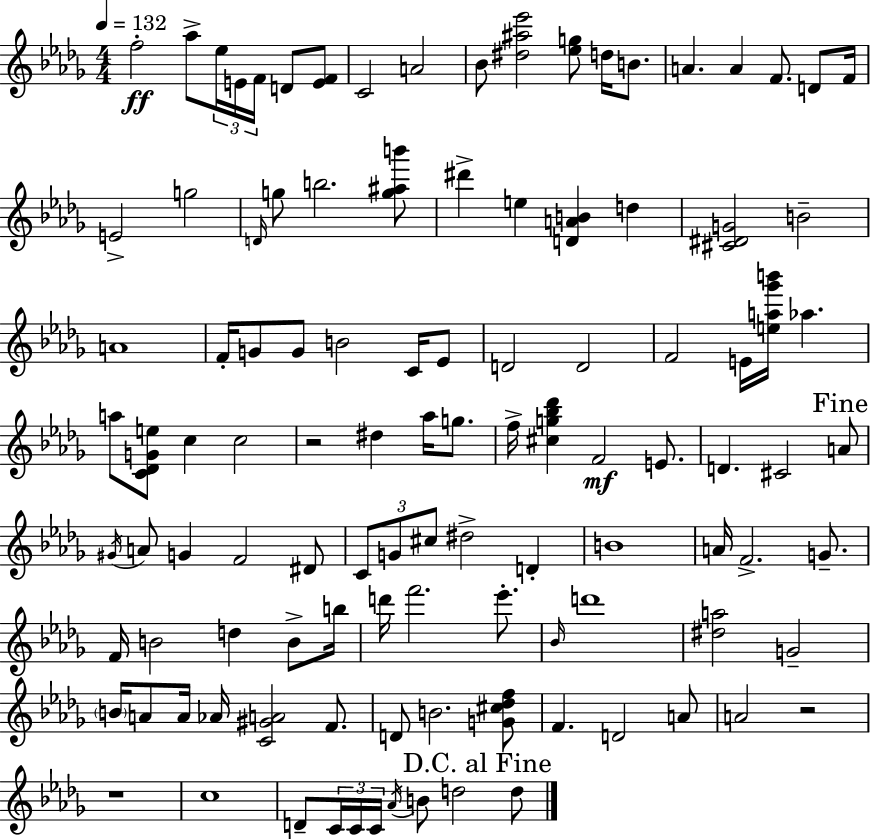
{
  \clef treble
  \numericTimeSignature
  \time 4/4
  \key bes \minor
  \tempo 4 = 132
  f''2-.\ff aes''8-> \tuplet 3/2 { ees''16 e'16 f'16 } d'8 <e' f'>8 | c'2 a'2 | bes'8 <dis'' ais'' ees'''>2 <ees'' g''>8 d''16 b'8. | a'4. a'4 f'8. d'8 f'16 | \break e'2-> g''2 | \grace { d'16 } g''8 b''2. <g'' ais'' b'''>8 | dis'''4-> e''4 <d' a' b'>4 d''4 | <cis' dis' g'>2 b'2-- | \break a'1 | f'16-. g'8 g'8 b'2 c'16 ees'8 | d'2 d'2 | f'2 e'16 <e'' a'' ges''' b'''>16 aes''4. | \break a''8 <c' des' g' e''>8 c''4 c''2 | r2 dis''4 aes''16 g''8. | f''16-> <cis'' g'' bes'' des'''>4 f'2\mf e'8. | d'4. cis'2 a'8 | \break \once \override Score.RehearsalMark.break-visibility = #begin-of-line-invisible \once \override Score.RehearsalMark.self-alignment-X = #RIGHT \mark "Fine" \acciaccatura { gis'16 } a'8 g'4 f'2 dis'8 | \tuplet 3/2 { c'8 g'8 cis''8 } dis''2-> d'4-. | b'1 | a'16 f'2.-> g'8.-- | \break f'16 b'2 d''4 b'8-> b''16 | d'''16 f'''2. ees'''8.-. | \grace { bes'16 } d'''1 | <dis'' a''>2 g'2-- | \break \parenthesize b'16 a'8 a'16 aes'16 <c' gis' a'>2 f'8. | d'8 b'2. <g' cis'' des'' f''>8 | f'4. d'2 a'8 | a'2 r2 | \break r1 | c''1 | d'8-- \tuplet 3/2 { c'16 c'16 c'16 } \acciaccatura { aes'16 } b'8 d''2 d''8 | \once \override Score.RehearsalMark.break-visibility = #begin-of-line-invisible \once \override Score.RehearsalMark.self-alignment-X = #RIGHT \mark "D.C. al Fine" \bar "|."
}